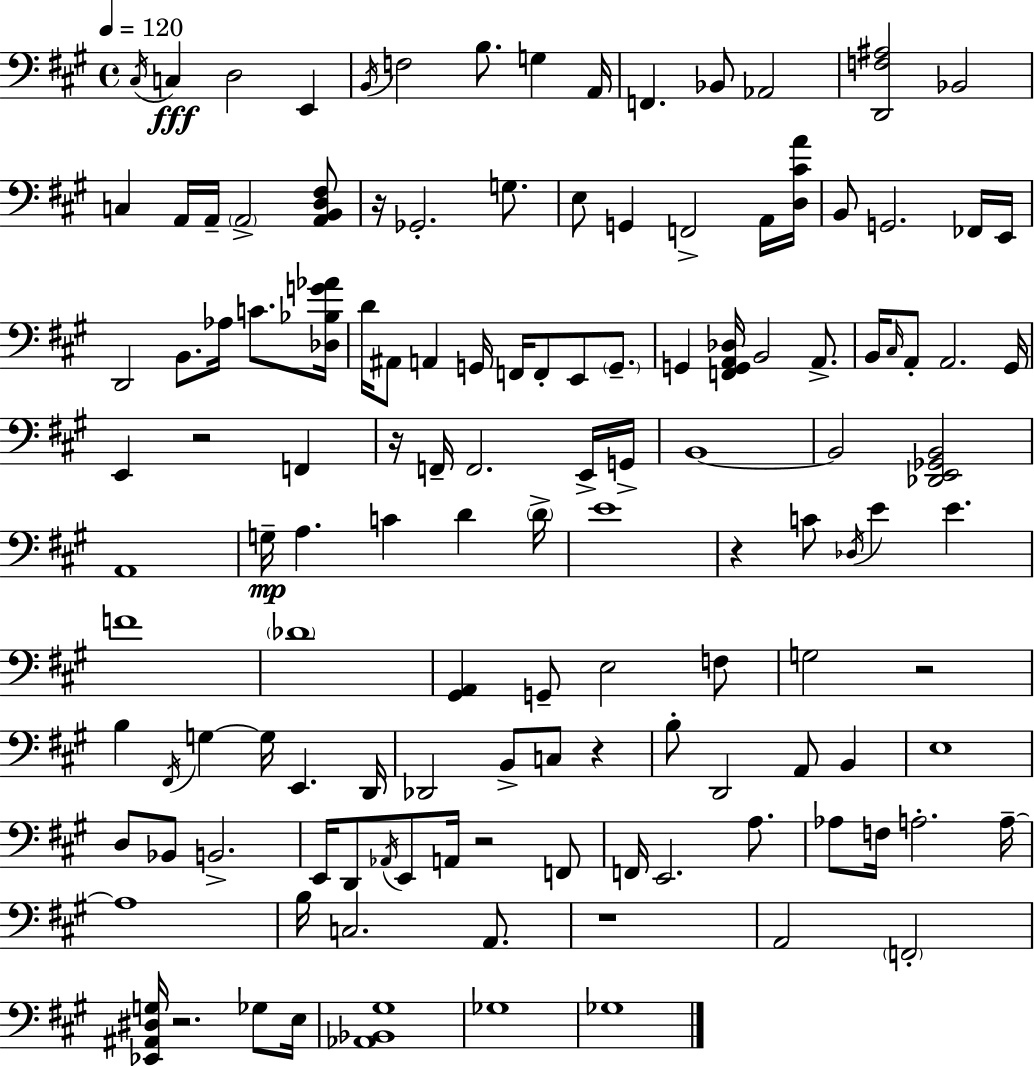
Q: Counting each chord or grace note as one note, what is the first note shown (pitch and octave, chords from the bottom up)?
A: C#3